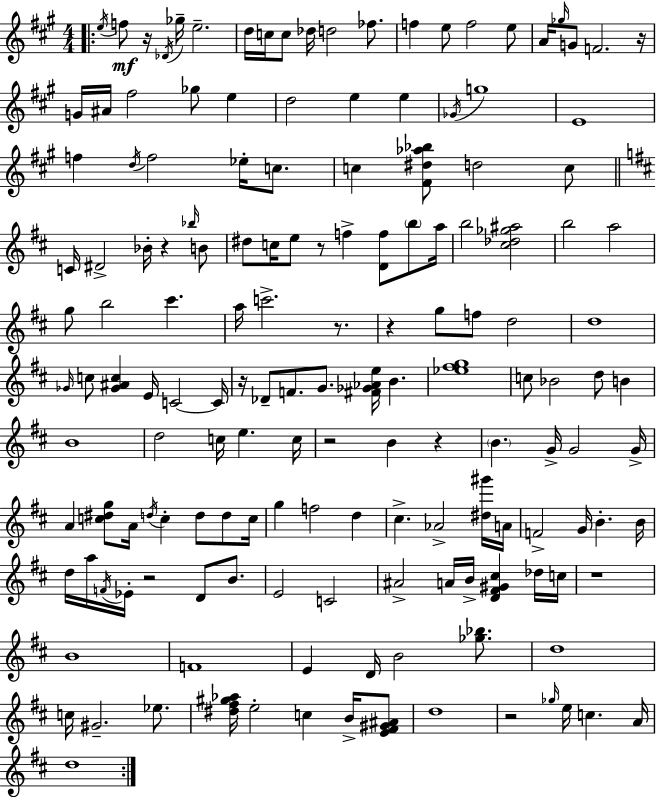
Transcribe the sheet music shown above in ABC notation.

X:1
T:
M:4/4
L:1/8
K:A
|: {/e/2} !mf!=f z/2 {/_D/2} !tenuto!_g/2 !tenuto!e6 | d/2 =c/2 =c _d/2 =d4 _f3/2 | =f2 e =f4 e | A/2 {_g/2} =G =F6 z/2 |
=G/2 ^A/2 f4 _g e2 | d4 e2 e2 | {/_G/2} =g8 | E8 |
=f2 {/d/2} =f4 ._e/2 =c3/2 | =c2 [F^d_a_b] =d4 =c ||
K:Bm
=C/2 !accent!^D4 ._B/2 z2 {_b/2} =B | ^d =c/2 e z !accent!=f2 [=D=f] b a/2 | b4 [c_d_g^a]4 | b4 a4 |
g b4 c'3 | a/2 !accent!=c'6 z3/2 | z2 g =f d4 | d8 |
{_G/2} =c [_G^A=c]2 E/2 =C4- =C/2 | z/2 !tenuto!_D =F3/2 G3/2 [^F_G_Ae]/2 B3 | [_efg]8 | =c _B4 d =B2 |
B8 | d4 =c/2 e3 =c/2 | z4 B2 z2 | B3 !accent!G/2 G4 !accent!G/2 |
A2 [=c^dg] A/2 {/=d/2} .=c2 =d =d =c/2 | g2 =f4 d2 | !accent!c3 !accent!_A4 [^d^g']/2 =A/2 | !accent!=F4 G/2 .B3 B/2 |
d/2 a/2 {/=F/2} ._E/2 z4 D B3/2 | E4 =C4 | !accent!^A4 =A/2 !accent!B/2 [DF^Gc]2 _d/2 =c/2 | z8 |
B8 | =F8 | E2 D/2 B4 [_g_b]3/2 | d8 |
=c/2 !tenuto!^G6 _e3/2 | [^df^g_a]/2 .e4 =c2 !accent!B/2 [EF^G^A] | d8 | z4 {_g/2} e/2 =c3 A/2 |
d8 :|